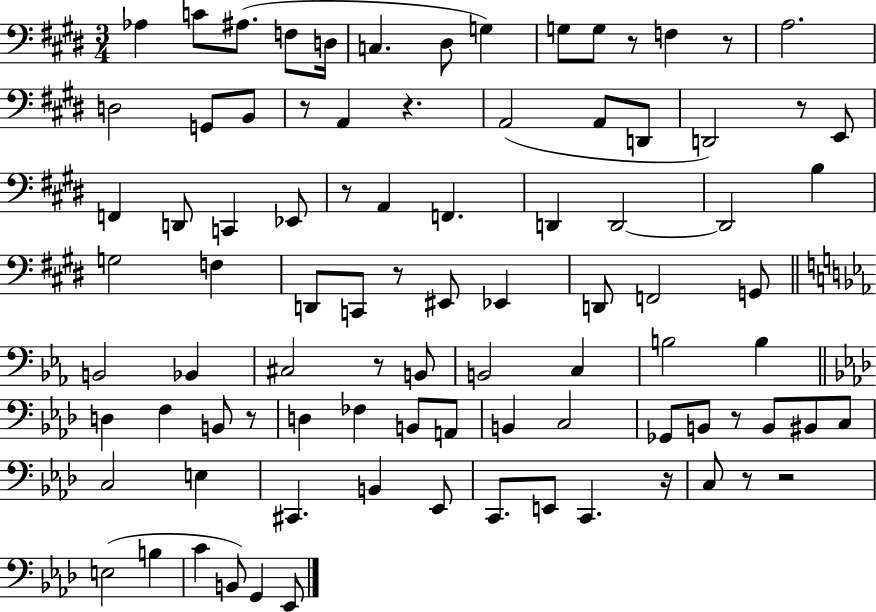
X:1
T:
M:3/4
L:1/8
K:E clef=bass
_A,2 =C (^A,3/2 =F, =D,/2 | =C,3 D, =G,2) | =G, =G, z =F,2 z | A,6 |
=D,4 =G,, B,, | z A,,2 z3 | (A,,4 A,, =D,, | =D,,4) z E,, |
=F,,2 =D,, =C,,2 _E,, | z A,,2 =F,,3 | =D,,2 =D,,4- | =D,,4 B,2 |
=G,4 =F,2 | =D,, =C,, z ^E,, _E,,2 | =D,, =F,,4 =G,, ||
K:Eb clef=bass
=B,,4 _B,,2 | ^C,4 z =B,, | =B,,4 C,2 | =B,4 =B,2 ||
K:Ab clef=bass
=D,2 F,2 =B,, z | =D,2 _F,2 =B,, =A,, | =B,,2 C,4 | _G,, =B,, z =B,, ^B,, C, |
C,4 =E,2 | ^C,,3 =B,,2 E,, | C,,3/2 =E,, C,,3 z/2 | C, z z4 |
(=E,4 =B,2 | C2 =B,,) G,,2 E,, |]